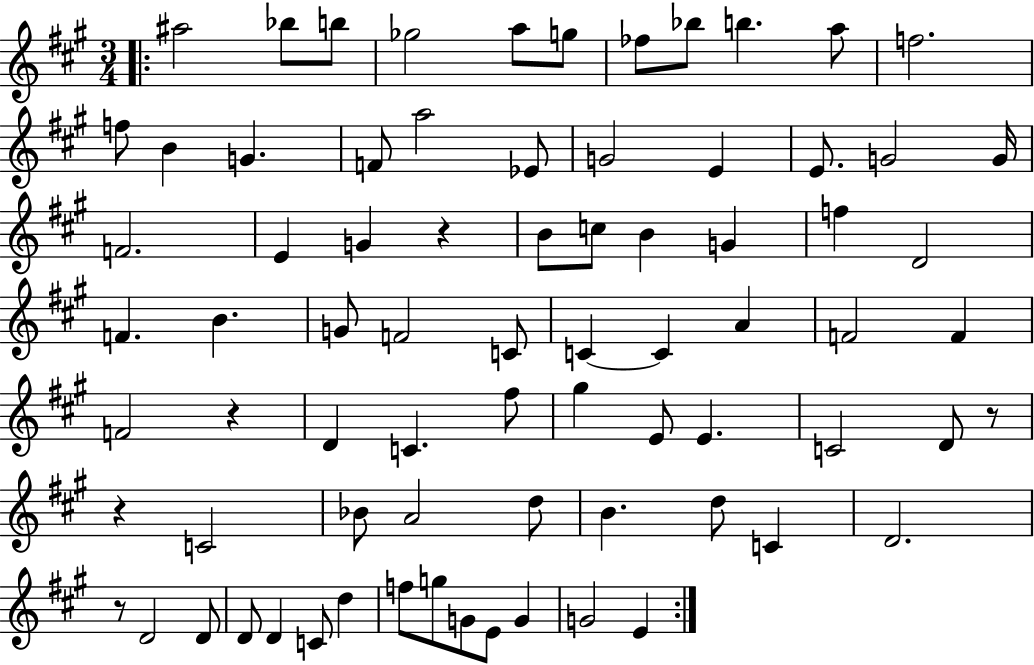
A#5/h Bb5/e B5/e Gb5/h A5/e G5/e Fb5/e Bb5/e B5/q. A5/e F5/h. F5/e B4/q G4/q. F4/e A5/h Eb4/e G4/h E4/q E4/e. G4/h G4/s F4/h. E4/q G4/q R/q B4/e C5/e B4/q G4/q F5/q D4/h F4/q. B4/q. G4/e F4/h C4/e C4/q C4/q A4/q F4/h F4/q F4/h R/q D4/q C4/q. F#5/e G#5/q E4/e E4/q. C4/h D4/e R/e R/q C4/h Bb4/e A4/h D5/e B4/q. D5/e C4/q D4/h. R/e D4/h D4/e D4/e D4/q C4/e D5/q F5/e G5/e G4/e E4/e G4/q G4/h E4/q